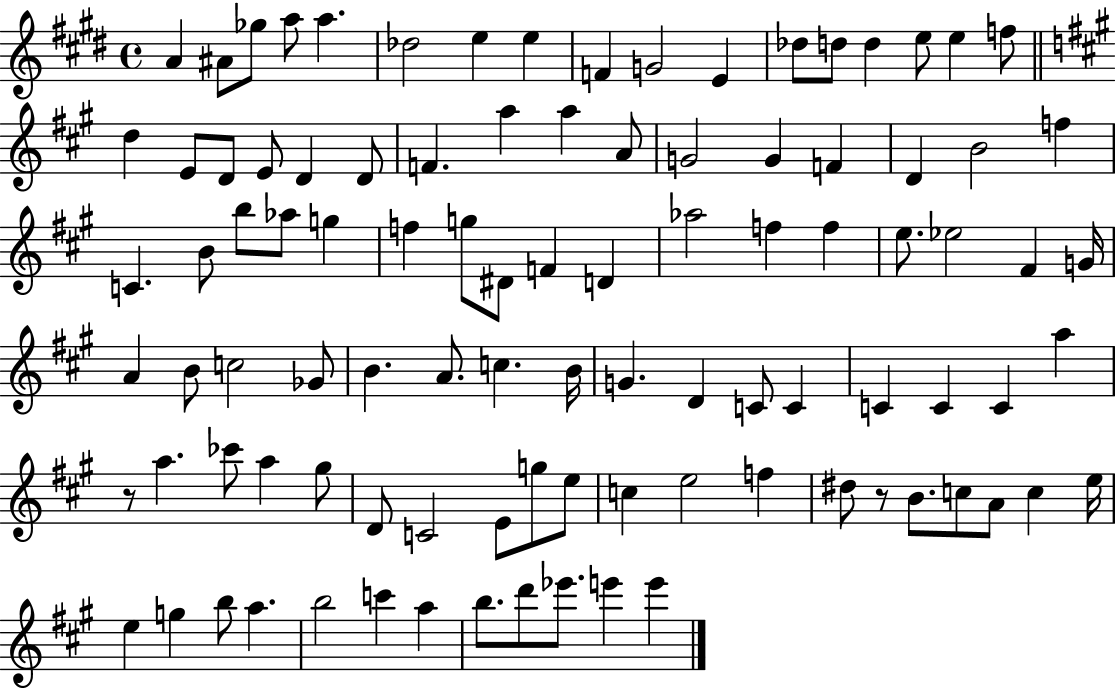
{
  \clef treble
  \time 4/4
  \defaultTimeSignature
  \key e \major
  a'4 ais'8 ges''8 a''8 a''4. | des''2 e''4 e''4 | f'4 g'2 e'4 | des''8 d''8 d''4 e''8 e''4 f''8 | \break \bar "||" \break \key a \major d''4 e'8 d'8 e'8 d'4 d'8 | f'4. a''4 a''4 a'8 | g'2 g'4 f'4 | d'4 b'2 f''4 | \break c'4. b'8 b''8 aes''8 g''4 | f''4 g''8 dis'8 f'4 d'4 | aes''2 f''4 f''4 | e''8. ees''2 fis'4 g'16 | \break a'4 b'8 c''2 ges'8 | b'4. a'8. c''4. b'16 | g'4. d'4 c'8 c'4 | c'4 c'4 c'4 a''4 | \break r8 a''4. ces'''8 a''4 gis''8 | d'8 c'2 e'8 g''8 e''8 | c''4 e''2 f''4 | dis''8 r8 b'8. c''8 a'8 c''4 e''16 | \break e''4 g''4 b''8 a''4. | b''2 c'''4 a''4 | b''8. d'''8 ees'''8. e'''4 e'''4 | \bar "|."
}